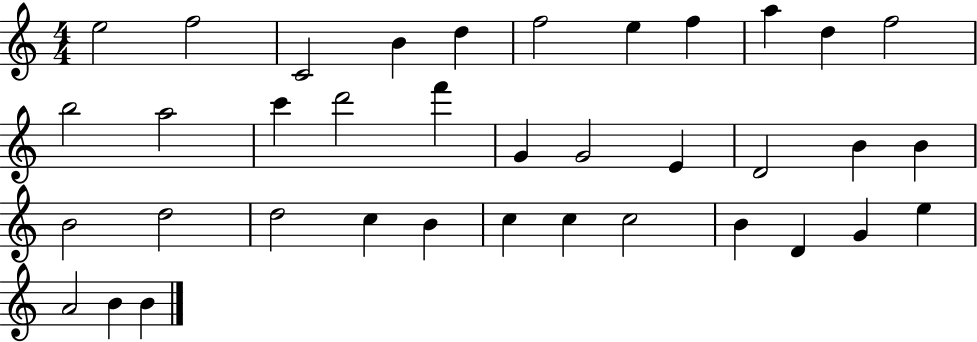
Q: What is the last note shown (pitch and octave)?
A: B4